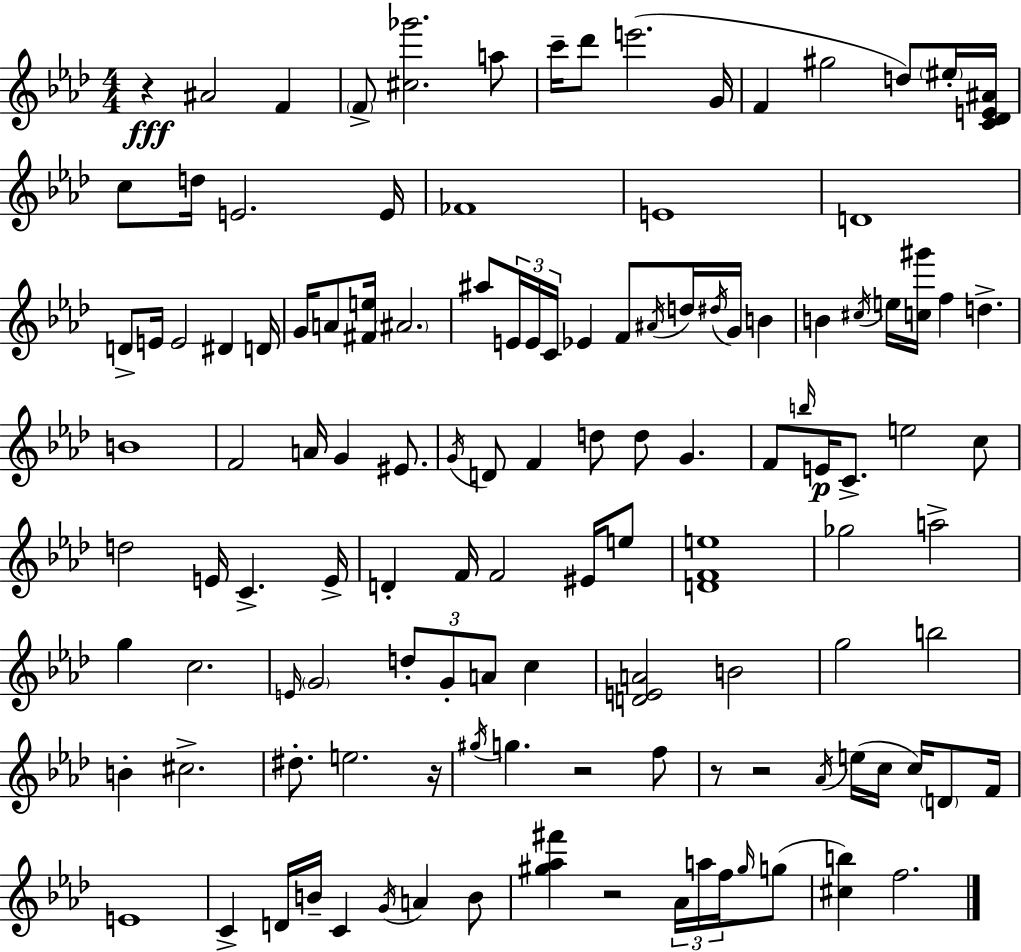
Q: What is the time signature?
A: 4/4